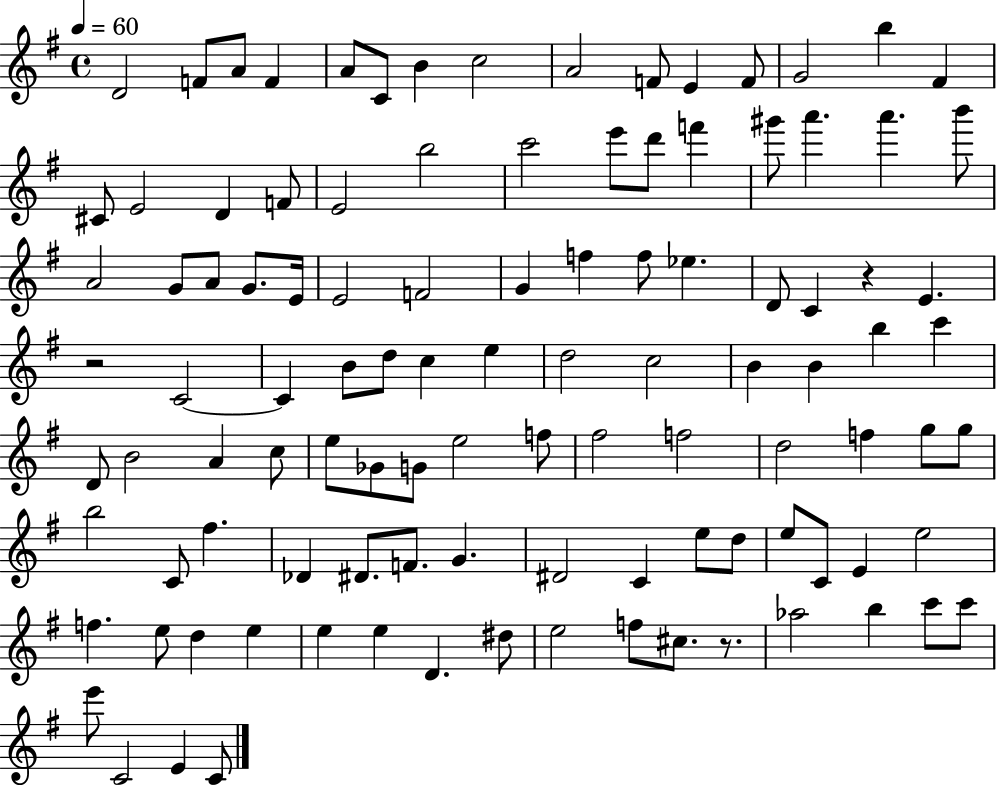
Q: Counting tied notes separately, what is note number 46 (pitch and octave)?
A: B4